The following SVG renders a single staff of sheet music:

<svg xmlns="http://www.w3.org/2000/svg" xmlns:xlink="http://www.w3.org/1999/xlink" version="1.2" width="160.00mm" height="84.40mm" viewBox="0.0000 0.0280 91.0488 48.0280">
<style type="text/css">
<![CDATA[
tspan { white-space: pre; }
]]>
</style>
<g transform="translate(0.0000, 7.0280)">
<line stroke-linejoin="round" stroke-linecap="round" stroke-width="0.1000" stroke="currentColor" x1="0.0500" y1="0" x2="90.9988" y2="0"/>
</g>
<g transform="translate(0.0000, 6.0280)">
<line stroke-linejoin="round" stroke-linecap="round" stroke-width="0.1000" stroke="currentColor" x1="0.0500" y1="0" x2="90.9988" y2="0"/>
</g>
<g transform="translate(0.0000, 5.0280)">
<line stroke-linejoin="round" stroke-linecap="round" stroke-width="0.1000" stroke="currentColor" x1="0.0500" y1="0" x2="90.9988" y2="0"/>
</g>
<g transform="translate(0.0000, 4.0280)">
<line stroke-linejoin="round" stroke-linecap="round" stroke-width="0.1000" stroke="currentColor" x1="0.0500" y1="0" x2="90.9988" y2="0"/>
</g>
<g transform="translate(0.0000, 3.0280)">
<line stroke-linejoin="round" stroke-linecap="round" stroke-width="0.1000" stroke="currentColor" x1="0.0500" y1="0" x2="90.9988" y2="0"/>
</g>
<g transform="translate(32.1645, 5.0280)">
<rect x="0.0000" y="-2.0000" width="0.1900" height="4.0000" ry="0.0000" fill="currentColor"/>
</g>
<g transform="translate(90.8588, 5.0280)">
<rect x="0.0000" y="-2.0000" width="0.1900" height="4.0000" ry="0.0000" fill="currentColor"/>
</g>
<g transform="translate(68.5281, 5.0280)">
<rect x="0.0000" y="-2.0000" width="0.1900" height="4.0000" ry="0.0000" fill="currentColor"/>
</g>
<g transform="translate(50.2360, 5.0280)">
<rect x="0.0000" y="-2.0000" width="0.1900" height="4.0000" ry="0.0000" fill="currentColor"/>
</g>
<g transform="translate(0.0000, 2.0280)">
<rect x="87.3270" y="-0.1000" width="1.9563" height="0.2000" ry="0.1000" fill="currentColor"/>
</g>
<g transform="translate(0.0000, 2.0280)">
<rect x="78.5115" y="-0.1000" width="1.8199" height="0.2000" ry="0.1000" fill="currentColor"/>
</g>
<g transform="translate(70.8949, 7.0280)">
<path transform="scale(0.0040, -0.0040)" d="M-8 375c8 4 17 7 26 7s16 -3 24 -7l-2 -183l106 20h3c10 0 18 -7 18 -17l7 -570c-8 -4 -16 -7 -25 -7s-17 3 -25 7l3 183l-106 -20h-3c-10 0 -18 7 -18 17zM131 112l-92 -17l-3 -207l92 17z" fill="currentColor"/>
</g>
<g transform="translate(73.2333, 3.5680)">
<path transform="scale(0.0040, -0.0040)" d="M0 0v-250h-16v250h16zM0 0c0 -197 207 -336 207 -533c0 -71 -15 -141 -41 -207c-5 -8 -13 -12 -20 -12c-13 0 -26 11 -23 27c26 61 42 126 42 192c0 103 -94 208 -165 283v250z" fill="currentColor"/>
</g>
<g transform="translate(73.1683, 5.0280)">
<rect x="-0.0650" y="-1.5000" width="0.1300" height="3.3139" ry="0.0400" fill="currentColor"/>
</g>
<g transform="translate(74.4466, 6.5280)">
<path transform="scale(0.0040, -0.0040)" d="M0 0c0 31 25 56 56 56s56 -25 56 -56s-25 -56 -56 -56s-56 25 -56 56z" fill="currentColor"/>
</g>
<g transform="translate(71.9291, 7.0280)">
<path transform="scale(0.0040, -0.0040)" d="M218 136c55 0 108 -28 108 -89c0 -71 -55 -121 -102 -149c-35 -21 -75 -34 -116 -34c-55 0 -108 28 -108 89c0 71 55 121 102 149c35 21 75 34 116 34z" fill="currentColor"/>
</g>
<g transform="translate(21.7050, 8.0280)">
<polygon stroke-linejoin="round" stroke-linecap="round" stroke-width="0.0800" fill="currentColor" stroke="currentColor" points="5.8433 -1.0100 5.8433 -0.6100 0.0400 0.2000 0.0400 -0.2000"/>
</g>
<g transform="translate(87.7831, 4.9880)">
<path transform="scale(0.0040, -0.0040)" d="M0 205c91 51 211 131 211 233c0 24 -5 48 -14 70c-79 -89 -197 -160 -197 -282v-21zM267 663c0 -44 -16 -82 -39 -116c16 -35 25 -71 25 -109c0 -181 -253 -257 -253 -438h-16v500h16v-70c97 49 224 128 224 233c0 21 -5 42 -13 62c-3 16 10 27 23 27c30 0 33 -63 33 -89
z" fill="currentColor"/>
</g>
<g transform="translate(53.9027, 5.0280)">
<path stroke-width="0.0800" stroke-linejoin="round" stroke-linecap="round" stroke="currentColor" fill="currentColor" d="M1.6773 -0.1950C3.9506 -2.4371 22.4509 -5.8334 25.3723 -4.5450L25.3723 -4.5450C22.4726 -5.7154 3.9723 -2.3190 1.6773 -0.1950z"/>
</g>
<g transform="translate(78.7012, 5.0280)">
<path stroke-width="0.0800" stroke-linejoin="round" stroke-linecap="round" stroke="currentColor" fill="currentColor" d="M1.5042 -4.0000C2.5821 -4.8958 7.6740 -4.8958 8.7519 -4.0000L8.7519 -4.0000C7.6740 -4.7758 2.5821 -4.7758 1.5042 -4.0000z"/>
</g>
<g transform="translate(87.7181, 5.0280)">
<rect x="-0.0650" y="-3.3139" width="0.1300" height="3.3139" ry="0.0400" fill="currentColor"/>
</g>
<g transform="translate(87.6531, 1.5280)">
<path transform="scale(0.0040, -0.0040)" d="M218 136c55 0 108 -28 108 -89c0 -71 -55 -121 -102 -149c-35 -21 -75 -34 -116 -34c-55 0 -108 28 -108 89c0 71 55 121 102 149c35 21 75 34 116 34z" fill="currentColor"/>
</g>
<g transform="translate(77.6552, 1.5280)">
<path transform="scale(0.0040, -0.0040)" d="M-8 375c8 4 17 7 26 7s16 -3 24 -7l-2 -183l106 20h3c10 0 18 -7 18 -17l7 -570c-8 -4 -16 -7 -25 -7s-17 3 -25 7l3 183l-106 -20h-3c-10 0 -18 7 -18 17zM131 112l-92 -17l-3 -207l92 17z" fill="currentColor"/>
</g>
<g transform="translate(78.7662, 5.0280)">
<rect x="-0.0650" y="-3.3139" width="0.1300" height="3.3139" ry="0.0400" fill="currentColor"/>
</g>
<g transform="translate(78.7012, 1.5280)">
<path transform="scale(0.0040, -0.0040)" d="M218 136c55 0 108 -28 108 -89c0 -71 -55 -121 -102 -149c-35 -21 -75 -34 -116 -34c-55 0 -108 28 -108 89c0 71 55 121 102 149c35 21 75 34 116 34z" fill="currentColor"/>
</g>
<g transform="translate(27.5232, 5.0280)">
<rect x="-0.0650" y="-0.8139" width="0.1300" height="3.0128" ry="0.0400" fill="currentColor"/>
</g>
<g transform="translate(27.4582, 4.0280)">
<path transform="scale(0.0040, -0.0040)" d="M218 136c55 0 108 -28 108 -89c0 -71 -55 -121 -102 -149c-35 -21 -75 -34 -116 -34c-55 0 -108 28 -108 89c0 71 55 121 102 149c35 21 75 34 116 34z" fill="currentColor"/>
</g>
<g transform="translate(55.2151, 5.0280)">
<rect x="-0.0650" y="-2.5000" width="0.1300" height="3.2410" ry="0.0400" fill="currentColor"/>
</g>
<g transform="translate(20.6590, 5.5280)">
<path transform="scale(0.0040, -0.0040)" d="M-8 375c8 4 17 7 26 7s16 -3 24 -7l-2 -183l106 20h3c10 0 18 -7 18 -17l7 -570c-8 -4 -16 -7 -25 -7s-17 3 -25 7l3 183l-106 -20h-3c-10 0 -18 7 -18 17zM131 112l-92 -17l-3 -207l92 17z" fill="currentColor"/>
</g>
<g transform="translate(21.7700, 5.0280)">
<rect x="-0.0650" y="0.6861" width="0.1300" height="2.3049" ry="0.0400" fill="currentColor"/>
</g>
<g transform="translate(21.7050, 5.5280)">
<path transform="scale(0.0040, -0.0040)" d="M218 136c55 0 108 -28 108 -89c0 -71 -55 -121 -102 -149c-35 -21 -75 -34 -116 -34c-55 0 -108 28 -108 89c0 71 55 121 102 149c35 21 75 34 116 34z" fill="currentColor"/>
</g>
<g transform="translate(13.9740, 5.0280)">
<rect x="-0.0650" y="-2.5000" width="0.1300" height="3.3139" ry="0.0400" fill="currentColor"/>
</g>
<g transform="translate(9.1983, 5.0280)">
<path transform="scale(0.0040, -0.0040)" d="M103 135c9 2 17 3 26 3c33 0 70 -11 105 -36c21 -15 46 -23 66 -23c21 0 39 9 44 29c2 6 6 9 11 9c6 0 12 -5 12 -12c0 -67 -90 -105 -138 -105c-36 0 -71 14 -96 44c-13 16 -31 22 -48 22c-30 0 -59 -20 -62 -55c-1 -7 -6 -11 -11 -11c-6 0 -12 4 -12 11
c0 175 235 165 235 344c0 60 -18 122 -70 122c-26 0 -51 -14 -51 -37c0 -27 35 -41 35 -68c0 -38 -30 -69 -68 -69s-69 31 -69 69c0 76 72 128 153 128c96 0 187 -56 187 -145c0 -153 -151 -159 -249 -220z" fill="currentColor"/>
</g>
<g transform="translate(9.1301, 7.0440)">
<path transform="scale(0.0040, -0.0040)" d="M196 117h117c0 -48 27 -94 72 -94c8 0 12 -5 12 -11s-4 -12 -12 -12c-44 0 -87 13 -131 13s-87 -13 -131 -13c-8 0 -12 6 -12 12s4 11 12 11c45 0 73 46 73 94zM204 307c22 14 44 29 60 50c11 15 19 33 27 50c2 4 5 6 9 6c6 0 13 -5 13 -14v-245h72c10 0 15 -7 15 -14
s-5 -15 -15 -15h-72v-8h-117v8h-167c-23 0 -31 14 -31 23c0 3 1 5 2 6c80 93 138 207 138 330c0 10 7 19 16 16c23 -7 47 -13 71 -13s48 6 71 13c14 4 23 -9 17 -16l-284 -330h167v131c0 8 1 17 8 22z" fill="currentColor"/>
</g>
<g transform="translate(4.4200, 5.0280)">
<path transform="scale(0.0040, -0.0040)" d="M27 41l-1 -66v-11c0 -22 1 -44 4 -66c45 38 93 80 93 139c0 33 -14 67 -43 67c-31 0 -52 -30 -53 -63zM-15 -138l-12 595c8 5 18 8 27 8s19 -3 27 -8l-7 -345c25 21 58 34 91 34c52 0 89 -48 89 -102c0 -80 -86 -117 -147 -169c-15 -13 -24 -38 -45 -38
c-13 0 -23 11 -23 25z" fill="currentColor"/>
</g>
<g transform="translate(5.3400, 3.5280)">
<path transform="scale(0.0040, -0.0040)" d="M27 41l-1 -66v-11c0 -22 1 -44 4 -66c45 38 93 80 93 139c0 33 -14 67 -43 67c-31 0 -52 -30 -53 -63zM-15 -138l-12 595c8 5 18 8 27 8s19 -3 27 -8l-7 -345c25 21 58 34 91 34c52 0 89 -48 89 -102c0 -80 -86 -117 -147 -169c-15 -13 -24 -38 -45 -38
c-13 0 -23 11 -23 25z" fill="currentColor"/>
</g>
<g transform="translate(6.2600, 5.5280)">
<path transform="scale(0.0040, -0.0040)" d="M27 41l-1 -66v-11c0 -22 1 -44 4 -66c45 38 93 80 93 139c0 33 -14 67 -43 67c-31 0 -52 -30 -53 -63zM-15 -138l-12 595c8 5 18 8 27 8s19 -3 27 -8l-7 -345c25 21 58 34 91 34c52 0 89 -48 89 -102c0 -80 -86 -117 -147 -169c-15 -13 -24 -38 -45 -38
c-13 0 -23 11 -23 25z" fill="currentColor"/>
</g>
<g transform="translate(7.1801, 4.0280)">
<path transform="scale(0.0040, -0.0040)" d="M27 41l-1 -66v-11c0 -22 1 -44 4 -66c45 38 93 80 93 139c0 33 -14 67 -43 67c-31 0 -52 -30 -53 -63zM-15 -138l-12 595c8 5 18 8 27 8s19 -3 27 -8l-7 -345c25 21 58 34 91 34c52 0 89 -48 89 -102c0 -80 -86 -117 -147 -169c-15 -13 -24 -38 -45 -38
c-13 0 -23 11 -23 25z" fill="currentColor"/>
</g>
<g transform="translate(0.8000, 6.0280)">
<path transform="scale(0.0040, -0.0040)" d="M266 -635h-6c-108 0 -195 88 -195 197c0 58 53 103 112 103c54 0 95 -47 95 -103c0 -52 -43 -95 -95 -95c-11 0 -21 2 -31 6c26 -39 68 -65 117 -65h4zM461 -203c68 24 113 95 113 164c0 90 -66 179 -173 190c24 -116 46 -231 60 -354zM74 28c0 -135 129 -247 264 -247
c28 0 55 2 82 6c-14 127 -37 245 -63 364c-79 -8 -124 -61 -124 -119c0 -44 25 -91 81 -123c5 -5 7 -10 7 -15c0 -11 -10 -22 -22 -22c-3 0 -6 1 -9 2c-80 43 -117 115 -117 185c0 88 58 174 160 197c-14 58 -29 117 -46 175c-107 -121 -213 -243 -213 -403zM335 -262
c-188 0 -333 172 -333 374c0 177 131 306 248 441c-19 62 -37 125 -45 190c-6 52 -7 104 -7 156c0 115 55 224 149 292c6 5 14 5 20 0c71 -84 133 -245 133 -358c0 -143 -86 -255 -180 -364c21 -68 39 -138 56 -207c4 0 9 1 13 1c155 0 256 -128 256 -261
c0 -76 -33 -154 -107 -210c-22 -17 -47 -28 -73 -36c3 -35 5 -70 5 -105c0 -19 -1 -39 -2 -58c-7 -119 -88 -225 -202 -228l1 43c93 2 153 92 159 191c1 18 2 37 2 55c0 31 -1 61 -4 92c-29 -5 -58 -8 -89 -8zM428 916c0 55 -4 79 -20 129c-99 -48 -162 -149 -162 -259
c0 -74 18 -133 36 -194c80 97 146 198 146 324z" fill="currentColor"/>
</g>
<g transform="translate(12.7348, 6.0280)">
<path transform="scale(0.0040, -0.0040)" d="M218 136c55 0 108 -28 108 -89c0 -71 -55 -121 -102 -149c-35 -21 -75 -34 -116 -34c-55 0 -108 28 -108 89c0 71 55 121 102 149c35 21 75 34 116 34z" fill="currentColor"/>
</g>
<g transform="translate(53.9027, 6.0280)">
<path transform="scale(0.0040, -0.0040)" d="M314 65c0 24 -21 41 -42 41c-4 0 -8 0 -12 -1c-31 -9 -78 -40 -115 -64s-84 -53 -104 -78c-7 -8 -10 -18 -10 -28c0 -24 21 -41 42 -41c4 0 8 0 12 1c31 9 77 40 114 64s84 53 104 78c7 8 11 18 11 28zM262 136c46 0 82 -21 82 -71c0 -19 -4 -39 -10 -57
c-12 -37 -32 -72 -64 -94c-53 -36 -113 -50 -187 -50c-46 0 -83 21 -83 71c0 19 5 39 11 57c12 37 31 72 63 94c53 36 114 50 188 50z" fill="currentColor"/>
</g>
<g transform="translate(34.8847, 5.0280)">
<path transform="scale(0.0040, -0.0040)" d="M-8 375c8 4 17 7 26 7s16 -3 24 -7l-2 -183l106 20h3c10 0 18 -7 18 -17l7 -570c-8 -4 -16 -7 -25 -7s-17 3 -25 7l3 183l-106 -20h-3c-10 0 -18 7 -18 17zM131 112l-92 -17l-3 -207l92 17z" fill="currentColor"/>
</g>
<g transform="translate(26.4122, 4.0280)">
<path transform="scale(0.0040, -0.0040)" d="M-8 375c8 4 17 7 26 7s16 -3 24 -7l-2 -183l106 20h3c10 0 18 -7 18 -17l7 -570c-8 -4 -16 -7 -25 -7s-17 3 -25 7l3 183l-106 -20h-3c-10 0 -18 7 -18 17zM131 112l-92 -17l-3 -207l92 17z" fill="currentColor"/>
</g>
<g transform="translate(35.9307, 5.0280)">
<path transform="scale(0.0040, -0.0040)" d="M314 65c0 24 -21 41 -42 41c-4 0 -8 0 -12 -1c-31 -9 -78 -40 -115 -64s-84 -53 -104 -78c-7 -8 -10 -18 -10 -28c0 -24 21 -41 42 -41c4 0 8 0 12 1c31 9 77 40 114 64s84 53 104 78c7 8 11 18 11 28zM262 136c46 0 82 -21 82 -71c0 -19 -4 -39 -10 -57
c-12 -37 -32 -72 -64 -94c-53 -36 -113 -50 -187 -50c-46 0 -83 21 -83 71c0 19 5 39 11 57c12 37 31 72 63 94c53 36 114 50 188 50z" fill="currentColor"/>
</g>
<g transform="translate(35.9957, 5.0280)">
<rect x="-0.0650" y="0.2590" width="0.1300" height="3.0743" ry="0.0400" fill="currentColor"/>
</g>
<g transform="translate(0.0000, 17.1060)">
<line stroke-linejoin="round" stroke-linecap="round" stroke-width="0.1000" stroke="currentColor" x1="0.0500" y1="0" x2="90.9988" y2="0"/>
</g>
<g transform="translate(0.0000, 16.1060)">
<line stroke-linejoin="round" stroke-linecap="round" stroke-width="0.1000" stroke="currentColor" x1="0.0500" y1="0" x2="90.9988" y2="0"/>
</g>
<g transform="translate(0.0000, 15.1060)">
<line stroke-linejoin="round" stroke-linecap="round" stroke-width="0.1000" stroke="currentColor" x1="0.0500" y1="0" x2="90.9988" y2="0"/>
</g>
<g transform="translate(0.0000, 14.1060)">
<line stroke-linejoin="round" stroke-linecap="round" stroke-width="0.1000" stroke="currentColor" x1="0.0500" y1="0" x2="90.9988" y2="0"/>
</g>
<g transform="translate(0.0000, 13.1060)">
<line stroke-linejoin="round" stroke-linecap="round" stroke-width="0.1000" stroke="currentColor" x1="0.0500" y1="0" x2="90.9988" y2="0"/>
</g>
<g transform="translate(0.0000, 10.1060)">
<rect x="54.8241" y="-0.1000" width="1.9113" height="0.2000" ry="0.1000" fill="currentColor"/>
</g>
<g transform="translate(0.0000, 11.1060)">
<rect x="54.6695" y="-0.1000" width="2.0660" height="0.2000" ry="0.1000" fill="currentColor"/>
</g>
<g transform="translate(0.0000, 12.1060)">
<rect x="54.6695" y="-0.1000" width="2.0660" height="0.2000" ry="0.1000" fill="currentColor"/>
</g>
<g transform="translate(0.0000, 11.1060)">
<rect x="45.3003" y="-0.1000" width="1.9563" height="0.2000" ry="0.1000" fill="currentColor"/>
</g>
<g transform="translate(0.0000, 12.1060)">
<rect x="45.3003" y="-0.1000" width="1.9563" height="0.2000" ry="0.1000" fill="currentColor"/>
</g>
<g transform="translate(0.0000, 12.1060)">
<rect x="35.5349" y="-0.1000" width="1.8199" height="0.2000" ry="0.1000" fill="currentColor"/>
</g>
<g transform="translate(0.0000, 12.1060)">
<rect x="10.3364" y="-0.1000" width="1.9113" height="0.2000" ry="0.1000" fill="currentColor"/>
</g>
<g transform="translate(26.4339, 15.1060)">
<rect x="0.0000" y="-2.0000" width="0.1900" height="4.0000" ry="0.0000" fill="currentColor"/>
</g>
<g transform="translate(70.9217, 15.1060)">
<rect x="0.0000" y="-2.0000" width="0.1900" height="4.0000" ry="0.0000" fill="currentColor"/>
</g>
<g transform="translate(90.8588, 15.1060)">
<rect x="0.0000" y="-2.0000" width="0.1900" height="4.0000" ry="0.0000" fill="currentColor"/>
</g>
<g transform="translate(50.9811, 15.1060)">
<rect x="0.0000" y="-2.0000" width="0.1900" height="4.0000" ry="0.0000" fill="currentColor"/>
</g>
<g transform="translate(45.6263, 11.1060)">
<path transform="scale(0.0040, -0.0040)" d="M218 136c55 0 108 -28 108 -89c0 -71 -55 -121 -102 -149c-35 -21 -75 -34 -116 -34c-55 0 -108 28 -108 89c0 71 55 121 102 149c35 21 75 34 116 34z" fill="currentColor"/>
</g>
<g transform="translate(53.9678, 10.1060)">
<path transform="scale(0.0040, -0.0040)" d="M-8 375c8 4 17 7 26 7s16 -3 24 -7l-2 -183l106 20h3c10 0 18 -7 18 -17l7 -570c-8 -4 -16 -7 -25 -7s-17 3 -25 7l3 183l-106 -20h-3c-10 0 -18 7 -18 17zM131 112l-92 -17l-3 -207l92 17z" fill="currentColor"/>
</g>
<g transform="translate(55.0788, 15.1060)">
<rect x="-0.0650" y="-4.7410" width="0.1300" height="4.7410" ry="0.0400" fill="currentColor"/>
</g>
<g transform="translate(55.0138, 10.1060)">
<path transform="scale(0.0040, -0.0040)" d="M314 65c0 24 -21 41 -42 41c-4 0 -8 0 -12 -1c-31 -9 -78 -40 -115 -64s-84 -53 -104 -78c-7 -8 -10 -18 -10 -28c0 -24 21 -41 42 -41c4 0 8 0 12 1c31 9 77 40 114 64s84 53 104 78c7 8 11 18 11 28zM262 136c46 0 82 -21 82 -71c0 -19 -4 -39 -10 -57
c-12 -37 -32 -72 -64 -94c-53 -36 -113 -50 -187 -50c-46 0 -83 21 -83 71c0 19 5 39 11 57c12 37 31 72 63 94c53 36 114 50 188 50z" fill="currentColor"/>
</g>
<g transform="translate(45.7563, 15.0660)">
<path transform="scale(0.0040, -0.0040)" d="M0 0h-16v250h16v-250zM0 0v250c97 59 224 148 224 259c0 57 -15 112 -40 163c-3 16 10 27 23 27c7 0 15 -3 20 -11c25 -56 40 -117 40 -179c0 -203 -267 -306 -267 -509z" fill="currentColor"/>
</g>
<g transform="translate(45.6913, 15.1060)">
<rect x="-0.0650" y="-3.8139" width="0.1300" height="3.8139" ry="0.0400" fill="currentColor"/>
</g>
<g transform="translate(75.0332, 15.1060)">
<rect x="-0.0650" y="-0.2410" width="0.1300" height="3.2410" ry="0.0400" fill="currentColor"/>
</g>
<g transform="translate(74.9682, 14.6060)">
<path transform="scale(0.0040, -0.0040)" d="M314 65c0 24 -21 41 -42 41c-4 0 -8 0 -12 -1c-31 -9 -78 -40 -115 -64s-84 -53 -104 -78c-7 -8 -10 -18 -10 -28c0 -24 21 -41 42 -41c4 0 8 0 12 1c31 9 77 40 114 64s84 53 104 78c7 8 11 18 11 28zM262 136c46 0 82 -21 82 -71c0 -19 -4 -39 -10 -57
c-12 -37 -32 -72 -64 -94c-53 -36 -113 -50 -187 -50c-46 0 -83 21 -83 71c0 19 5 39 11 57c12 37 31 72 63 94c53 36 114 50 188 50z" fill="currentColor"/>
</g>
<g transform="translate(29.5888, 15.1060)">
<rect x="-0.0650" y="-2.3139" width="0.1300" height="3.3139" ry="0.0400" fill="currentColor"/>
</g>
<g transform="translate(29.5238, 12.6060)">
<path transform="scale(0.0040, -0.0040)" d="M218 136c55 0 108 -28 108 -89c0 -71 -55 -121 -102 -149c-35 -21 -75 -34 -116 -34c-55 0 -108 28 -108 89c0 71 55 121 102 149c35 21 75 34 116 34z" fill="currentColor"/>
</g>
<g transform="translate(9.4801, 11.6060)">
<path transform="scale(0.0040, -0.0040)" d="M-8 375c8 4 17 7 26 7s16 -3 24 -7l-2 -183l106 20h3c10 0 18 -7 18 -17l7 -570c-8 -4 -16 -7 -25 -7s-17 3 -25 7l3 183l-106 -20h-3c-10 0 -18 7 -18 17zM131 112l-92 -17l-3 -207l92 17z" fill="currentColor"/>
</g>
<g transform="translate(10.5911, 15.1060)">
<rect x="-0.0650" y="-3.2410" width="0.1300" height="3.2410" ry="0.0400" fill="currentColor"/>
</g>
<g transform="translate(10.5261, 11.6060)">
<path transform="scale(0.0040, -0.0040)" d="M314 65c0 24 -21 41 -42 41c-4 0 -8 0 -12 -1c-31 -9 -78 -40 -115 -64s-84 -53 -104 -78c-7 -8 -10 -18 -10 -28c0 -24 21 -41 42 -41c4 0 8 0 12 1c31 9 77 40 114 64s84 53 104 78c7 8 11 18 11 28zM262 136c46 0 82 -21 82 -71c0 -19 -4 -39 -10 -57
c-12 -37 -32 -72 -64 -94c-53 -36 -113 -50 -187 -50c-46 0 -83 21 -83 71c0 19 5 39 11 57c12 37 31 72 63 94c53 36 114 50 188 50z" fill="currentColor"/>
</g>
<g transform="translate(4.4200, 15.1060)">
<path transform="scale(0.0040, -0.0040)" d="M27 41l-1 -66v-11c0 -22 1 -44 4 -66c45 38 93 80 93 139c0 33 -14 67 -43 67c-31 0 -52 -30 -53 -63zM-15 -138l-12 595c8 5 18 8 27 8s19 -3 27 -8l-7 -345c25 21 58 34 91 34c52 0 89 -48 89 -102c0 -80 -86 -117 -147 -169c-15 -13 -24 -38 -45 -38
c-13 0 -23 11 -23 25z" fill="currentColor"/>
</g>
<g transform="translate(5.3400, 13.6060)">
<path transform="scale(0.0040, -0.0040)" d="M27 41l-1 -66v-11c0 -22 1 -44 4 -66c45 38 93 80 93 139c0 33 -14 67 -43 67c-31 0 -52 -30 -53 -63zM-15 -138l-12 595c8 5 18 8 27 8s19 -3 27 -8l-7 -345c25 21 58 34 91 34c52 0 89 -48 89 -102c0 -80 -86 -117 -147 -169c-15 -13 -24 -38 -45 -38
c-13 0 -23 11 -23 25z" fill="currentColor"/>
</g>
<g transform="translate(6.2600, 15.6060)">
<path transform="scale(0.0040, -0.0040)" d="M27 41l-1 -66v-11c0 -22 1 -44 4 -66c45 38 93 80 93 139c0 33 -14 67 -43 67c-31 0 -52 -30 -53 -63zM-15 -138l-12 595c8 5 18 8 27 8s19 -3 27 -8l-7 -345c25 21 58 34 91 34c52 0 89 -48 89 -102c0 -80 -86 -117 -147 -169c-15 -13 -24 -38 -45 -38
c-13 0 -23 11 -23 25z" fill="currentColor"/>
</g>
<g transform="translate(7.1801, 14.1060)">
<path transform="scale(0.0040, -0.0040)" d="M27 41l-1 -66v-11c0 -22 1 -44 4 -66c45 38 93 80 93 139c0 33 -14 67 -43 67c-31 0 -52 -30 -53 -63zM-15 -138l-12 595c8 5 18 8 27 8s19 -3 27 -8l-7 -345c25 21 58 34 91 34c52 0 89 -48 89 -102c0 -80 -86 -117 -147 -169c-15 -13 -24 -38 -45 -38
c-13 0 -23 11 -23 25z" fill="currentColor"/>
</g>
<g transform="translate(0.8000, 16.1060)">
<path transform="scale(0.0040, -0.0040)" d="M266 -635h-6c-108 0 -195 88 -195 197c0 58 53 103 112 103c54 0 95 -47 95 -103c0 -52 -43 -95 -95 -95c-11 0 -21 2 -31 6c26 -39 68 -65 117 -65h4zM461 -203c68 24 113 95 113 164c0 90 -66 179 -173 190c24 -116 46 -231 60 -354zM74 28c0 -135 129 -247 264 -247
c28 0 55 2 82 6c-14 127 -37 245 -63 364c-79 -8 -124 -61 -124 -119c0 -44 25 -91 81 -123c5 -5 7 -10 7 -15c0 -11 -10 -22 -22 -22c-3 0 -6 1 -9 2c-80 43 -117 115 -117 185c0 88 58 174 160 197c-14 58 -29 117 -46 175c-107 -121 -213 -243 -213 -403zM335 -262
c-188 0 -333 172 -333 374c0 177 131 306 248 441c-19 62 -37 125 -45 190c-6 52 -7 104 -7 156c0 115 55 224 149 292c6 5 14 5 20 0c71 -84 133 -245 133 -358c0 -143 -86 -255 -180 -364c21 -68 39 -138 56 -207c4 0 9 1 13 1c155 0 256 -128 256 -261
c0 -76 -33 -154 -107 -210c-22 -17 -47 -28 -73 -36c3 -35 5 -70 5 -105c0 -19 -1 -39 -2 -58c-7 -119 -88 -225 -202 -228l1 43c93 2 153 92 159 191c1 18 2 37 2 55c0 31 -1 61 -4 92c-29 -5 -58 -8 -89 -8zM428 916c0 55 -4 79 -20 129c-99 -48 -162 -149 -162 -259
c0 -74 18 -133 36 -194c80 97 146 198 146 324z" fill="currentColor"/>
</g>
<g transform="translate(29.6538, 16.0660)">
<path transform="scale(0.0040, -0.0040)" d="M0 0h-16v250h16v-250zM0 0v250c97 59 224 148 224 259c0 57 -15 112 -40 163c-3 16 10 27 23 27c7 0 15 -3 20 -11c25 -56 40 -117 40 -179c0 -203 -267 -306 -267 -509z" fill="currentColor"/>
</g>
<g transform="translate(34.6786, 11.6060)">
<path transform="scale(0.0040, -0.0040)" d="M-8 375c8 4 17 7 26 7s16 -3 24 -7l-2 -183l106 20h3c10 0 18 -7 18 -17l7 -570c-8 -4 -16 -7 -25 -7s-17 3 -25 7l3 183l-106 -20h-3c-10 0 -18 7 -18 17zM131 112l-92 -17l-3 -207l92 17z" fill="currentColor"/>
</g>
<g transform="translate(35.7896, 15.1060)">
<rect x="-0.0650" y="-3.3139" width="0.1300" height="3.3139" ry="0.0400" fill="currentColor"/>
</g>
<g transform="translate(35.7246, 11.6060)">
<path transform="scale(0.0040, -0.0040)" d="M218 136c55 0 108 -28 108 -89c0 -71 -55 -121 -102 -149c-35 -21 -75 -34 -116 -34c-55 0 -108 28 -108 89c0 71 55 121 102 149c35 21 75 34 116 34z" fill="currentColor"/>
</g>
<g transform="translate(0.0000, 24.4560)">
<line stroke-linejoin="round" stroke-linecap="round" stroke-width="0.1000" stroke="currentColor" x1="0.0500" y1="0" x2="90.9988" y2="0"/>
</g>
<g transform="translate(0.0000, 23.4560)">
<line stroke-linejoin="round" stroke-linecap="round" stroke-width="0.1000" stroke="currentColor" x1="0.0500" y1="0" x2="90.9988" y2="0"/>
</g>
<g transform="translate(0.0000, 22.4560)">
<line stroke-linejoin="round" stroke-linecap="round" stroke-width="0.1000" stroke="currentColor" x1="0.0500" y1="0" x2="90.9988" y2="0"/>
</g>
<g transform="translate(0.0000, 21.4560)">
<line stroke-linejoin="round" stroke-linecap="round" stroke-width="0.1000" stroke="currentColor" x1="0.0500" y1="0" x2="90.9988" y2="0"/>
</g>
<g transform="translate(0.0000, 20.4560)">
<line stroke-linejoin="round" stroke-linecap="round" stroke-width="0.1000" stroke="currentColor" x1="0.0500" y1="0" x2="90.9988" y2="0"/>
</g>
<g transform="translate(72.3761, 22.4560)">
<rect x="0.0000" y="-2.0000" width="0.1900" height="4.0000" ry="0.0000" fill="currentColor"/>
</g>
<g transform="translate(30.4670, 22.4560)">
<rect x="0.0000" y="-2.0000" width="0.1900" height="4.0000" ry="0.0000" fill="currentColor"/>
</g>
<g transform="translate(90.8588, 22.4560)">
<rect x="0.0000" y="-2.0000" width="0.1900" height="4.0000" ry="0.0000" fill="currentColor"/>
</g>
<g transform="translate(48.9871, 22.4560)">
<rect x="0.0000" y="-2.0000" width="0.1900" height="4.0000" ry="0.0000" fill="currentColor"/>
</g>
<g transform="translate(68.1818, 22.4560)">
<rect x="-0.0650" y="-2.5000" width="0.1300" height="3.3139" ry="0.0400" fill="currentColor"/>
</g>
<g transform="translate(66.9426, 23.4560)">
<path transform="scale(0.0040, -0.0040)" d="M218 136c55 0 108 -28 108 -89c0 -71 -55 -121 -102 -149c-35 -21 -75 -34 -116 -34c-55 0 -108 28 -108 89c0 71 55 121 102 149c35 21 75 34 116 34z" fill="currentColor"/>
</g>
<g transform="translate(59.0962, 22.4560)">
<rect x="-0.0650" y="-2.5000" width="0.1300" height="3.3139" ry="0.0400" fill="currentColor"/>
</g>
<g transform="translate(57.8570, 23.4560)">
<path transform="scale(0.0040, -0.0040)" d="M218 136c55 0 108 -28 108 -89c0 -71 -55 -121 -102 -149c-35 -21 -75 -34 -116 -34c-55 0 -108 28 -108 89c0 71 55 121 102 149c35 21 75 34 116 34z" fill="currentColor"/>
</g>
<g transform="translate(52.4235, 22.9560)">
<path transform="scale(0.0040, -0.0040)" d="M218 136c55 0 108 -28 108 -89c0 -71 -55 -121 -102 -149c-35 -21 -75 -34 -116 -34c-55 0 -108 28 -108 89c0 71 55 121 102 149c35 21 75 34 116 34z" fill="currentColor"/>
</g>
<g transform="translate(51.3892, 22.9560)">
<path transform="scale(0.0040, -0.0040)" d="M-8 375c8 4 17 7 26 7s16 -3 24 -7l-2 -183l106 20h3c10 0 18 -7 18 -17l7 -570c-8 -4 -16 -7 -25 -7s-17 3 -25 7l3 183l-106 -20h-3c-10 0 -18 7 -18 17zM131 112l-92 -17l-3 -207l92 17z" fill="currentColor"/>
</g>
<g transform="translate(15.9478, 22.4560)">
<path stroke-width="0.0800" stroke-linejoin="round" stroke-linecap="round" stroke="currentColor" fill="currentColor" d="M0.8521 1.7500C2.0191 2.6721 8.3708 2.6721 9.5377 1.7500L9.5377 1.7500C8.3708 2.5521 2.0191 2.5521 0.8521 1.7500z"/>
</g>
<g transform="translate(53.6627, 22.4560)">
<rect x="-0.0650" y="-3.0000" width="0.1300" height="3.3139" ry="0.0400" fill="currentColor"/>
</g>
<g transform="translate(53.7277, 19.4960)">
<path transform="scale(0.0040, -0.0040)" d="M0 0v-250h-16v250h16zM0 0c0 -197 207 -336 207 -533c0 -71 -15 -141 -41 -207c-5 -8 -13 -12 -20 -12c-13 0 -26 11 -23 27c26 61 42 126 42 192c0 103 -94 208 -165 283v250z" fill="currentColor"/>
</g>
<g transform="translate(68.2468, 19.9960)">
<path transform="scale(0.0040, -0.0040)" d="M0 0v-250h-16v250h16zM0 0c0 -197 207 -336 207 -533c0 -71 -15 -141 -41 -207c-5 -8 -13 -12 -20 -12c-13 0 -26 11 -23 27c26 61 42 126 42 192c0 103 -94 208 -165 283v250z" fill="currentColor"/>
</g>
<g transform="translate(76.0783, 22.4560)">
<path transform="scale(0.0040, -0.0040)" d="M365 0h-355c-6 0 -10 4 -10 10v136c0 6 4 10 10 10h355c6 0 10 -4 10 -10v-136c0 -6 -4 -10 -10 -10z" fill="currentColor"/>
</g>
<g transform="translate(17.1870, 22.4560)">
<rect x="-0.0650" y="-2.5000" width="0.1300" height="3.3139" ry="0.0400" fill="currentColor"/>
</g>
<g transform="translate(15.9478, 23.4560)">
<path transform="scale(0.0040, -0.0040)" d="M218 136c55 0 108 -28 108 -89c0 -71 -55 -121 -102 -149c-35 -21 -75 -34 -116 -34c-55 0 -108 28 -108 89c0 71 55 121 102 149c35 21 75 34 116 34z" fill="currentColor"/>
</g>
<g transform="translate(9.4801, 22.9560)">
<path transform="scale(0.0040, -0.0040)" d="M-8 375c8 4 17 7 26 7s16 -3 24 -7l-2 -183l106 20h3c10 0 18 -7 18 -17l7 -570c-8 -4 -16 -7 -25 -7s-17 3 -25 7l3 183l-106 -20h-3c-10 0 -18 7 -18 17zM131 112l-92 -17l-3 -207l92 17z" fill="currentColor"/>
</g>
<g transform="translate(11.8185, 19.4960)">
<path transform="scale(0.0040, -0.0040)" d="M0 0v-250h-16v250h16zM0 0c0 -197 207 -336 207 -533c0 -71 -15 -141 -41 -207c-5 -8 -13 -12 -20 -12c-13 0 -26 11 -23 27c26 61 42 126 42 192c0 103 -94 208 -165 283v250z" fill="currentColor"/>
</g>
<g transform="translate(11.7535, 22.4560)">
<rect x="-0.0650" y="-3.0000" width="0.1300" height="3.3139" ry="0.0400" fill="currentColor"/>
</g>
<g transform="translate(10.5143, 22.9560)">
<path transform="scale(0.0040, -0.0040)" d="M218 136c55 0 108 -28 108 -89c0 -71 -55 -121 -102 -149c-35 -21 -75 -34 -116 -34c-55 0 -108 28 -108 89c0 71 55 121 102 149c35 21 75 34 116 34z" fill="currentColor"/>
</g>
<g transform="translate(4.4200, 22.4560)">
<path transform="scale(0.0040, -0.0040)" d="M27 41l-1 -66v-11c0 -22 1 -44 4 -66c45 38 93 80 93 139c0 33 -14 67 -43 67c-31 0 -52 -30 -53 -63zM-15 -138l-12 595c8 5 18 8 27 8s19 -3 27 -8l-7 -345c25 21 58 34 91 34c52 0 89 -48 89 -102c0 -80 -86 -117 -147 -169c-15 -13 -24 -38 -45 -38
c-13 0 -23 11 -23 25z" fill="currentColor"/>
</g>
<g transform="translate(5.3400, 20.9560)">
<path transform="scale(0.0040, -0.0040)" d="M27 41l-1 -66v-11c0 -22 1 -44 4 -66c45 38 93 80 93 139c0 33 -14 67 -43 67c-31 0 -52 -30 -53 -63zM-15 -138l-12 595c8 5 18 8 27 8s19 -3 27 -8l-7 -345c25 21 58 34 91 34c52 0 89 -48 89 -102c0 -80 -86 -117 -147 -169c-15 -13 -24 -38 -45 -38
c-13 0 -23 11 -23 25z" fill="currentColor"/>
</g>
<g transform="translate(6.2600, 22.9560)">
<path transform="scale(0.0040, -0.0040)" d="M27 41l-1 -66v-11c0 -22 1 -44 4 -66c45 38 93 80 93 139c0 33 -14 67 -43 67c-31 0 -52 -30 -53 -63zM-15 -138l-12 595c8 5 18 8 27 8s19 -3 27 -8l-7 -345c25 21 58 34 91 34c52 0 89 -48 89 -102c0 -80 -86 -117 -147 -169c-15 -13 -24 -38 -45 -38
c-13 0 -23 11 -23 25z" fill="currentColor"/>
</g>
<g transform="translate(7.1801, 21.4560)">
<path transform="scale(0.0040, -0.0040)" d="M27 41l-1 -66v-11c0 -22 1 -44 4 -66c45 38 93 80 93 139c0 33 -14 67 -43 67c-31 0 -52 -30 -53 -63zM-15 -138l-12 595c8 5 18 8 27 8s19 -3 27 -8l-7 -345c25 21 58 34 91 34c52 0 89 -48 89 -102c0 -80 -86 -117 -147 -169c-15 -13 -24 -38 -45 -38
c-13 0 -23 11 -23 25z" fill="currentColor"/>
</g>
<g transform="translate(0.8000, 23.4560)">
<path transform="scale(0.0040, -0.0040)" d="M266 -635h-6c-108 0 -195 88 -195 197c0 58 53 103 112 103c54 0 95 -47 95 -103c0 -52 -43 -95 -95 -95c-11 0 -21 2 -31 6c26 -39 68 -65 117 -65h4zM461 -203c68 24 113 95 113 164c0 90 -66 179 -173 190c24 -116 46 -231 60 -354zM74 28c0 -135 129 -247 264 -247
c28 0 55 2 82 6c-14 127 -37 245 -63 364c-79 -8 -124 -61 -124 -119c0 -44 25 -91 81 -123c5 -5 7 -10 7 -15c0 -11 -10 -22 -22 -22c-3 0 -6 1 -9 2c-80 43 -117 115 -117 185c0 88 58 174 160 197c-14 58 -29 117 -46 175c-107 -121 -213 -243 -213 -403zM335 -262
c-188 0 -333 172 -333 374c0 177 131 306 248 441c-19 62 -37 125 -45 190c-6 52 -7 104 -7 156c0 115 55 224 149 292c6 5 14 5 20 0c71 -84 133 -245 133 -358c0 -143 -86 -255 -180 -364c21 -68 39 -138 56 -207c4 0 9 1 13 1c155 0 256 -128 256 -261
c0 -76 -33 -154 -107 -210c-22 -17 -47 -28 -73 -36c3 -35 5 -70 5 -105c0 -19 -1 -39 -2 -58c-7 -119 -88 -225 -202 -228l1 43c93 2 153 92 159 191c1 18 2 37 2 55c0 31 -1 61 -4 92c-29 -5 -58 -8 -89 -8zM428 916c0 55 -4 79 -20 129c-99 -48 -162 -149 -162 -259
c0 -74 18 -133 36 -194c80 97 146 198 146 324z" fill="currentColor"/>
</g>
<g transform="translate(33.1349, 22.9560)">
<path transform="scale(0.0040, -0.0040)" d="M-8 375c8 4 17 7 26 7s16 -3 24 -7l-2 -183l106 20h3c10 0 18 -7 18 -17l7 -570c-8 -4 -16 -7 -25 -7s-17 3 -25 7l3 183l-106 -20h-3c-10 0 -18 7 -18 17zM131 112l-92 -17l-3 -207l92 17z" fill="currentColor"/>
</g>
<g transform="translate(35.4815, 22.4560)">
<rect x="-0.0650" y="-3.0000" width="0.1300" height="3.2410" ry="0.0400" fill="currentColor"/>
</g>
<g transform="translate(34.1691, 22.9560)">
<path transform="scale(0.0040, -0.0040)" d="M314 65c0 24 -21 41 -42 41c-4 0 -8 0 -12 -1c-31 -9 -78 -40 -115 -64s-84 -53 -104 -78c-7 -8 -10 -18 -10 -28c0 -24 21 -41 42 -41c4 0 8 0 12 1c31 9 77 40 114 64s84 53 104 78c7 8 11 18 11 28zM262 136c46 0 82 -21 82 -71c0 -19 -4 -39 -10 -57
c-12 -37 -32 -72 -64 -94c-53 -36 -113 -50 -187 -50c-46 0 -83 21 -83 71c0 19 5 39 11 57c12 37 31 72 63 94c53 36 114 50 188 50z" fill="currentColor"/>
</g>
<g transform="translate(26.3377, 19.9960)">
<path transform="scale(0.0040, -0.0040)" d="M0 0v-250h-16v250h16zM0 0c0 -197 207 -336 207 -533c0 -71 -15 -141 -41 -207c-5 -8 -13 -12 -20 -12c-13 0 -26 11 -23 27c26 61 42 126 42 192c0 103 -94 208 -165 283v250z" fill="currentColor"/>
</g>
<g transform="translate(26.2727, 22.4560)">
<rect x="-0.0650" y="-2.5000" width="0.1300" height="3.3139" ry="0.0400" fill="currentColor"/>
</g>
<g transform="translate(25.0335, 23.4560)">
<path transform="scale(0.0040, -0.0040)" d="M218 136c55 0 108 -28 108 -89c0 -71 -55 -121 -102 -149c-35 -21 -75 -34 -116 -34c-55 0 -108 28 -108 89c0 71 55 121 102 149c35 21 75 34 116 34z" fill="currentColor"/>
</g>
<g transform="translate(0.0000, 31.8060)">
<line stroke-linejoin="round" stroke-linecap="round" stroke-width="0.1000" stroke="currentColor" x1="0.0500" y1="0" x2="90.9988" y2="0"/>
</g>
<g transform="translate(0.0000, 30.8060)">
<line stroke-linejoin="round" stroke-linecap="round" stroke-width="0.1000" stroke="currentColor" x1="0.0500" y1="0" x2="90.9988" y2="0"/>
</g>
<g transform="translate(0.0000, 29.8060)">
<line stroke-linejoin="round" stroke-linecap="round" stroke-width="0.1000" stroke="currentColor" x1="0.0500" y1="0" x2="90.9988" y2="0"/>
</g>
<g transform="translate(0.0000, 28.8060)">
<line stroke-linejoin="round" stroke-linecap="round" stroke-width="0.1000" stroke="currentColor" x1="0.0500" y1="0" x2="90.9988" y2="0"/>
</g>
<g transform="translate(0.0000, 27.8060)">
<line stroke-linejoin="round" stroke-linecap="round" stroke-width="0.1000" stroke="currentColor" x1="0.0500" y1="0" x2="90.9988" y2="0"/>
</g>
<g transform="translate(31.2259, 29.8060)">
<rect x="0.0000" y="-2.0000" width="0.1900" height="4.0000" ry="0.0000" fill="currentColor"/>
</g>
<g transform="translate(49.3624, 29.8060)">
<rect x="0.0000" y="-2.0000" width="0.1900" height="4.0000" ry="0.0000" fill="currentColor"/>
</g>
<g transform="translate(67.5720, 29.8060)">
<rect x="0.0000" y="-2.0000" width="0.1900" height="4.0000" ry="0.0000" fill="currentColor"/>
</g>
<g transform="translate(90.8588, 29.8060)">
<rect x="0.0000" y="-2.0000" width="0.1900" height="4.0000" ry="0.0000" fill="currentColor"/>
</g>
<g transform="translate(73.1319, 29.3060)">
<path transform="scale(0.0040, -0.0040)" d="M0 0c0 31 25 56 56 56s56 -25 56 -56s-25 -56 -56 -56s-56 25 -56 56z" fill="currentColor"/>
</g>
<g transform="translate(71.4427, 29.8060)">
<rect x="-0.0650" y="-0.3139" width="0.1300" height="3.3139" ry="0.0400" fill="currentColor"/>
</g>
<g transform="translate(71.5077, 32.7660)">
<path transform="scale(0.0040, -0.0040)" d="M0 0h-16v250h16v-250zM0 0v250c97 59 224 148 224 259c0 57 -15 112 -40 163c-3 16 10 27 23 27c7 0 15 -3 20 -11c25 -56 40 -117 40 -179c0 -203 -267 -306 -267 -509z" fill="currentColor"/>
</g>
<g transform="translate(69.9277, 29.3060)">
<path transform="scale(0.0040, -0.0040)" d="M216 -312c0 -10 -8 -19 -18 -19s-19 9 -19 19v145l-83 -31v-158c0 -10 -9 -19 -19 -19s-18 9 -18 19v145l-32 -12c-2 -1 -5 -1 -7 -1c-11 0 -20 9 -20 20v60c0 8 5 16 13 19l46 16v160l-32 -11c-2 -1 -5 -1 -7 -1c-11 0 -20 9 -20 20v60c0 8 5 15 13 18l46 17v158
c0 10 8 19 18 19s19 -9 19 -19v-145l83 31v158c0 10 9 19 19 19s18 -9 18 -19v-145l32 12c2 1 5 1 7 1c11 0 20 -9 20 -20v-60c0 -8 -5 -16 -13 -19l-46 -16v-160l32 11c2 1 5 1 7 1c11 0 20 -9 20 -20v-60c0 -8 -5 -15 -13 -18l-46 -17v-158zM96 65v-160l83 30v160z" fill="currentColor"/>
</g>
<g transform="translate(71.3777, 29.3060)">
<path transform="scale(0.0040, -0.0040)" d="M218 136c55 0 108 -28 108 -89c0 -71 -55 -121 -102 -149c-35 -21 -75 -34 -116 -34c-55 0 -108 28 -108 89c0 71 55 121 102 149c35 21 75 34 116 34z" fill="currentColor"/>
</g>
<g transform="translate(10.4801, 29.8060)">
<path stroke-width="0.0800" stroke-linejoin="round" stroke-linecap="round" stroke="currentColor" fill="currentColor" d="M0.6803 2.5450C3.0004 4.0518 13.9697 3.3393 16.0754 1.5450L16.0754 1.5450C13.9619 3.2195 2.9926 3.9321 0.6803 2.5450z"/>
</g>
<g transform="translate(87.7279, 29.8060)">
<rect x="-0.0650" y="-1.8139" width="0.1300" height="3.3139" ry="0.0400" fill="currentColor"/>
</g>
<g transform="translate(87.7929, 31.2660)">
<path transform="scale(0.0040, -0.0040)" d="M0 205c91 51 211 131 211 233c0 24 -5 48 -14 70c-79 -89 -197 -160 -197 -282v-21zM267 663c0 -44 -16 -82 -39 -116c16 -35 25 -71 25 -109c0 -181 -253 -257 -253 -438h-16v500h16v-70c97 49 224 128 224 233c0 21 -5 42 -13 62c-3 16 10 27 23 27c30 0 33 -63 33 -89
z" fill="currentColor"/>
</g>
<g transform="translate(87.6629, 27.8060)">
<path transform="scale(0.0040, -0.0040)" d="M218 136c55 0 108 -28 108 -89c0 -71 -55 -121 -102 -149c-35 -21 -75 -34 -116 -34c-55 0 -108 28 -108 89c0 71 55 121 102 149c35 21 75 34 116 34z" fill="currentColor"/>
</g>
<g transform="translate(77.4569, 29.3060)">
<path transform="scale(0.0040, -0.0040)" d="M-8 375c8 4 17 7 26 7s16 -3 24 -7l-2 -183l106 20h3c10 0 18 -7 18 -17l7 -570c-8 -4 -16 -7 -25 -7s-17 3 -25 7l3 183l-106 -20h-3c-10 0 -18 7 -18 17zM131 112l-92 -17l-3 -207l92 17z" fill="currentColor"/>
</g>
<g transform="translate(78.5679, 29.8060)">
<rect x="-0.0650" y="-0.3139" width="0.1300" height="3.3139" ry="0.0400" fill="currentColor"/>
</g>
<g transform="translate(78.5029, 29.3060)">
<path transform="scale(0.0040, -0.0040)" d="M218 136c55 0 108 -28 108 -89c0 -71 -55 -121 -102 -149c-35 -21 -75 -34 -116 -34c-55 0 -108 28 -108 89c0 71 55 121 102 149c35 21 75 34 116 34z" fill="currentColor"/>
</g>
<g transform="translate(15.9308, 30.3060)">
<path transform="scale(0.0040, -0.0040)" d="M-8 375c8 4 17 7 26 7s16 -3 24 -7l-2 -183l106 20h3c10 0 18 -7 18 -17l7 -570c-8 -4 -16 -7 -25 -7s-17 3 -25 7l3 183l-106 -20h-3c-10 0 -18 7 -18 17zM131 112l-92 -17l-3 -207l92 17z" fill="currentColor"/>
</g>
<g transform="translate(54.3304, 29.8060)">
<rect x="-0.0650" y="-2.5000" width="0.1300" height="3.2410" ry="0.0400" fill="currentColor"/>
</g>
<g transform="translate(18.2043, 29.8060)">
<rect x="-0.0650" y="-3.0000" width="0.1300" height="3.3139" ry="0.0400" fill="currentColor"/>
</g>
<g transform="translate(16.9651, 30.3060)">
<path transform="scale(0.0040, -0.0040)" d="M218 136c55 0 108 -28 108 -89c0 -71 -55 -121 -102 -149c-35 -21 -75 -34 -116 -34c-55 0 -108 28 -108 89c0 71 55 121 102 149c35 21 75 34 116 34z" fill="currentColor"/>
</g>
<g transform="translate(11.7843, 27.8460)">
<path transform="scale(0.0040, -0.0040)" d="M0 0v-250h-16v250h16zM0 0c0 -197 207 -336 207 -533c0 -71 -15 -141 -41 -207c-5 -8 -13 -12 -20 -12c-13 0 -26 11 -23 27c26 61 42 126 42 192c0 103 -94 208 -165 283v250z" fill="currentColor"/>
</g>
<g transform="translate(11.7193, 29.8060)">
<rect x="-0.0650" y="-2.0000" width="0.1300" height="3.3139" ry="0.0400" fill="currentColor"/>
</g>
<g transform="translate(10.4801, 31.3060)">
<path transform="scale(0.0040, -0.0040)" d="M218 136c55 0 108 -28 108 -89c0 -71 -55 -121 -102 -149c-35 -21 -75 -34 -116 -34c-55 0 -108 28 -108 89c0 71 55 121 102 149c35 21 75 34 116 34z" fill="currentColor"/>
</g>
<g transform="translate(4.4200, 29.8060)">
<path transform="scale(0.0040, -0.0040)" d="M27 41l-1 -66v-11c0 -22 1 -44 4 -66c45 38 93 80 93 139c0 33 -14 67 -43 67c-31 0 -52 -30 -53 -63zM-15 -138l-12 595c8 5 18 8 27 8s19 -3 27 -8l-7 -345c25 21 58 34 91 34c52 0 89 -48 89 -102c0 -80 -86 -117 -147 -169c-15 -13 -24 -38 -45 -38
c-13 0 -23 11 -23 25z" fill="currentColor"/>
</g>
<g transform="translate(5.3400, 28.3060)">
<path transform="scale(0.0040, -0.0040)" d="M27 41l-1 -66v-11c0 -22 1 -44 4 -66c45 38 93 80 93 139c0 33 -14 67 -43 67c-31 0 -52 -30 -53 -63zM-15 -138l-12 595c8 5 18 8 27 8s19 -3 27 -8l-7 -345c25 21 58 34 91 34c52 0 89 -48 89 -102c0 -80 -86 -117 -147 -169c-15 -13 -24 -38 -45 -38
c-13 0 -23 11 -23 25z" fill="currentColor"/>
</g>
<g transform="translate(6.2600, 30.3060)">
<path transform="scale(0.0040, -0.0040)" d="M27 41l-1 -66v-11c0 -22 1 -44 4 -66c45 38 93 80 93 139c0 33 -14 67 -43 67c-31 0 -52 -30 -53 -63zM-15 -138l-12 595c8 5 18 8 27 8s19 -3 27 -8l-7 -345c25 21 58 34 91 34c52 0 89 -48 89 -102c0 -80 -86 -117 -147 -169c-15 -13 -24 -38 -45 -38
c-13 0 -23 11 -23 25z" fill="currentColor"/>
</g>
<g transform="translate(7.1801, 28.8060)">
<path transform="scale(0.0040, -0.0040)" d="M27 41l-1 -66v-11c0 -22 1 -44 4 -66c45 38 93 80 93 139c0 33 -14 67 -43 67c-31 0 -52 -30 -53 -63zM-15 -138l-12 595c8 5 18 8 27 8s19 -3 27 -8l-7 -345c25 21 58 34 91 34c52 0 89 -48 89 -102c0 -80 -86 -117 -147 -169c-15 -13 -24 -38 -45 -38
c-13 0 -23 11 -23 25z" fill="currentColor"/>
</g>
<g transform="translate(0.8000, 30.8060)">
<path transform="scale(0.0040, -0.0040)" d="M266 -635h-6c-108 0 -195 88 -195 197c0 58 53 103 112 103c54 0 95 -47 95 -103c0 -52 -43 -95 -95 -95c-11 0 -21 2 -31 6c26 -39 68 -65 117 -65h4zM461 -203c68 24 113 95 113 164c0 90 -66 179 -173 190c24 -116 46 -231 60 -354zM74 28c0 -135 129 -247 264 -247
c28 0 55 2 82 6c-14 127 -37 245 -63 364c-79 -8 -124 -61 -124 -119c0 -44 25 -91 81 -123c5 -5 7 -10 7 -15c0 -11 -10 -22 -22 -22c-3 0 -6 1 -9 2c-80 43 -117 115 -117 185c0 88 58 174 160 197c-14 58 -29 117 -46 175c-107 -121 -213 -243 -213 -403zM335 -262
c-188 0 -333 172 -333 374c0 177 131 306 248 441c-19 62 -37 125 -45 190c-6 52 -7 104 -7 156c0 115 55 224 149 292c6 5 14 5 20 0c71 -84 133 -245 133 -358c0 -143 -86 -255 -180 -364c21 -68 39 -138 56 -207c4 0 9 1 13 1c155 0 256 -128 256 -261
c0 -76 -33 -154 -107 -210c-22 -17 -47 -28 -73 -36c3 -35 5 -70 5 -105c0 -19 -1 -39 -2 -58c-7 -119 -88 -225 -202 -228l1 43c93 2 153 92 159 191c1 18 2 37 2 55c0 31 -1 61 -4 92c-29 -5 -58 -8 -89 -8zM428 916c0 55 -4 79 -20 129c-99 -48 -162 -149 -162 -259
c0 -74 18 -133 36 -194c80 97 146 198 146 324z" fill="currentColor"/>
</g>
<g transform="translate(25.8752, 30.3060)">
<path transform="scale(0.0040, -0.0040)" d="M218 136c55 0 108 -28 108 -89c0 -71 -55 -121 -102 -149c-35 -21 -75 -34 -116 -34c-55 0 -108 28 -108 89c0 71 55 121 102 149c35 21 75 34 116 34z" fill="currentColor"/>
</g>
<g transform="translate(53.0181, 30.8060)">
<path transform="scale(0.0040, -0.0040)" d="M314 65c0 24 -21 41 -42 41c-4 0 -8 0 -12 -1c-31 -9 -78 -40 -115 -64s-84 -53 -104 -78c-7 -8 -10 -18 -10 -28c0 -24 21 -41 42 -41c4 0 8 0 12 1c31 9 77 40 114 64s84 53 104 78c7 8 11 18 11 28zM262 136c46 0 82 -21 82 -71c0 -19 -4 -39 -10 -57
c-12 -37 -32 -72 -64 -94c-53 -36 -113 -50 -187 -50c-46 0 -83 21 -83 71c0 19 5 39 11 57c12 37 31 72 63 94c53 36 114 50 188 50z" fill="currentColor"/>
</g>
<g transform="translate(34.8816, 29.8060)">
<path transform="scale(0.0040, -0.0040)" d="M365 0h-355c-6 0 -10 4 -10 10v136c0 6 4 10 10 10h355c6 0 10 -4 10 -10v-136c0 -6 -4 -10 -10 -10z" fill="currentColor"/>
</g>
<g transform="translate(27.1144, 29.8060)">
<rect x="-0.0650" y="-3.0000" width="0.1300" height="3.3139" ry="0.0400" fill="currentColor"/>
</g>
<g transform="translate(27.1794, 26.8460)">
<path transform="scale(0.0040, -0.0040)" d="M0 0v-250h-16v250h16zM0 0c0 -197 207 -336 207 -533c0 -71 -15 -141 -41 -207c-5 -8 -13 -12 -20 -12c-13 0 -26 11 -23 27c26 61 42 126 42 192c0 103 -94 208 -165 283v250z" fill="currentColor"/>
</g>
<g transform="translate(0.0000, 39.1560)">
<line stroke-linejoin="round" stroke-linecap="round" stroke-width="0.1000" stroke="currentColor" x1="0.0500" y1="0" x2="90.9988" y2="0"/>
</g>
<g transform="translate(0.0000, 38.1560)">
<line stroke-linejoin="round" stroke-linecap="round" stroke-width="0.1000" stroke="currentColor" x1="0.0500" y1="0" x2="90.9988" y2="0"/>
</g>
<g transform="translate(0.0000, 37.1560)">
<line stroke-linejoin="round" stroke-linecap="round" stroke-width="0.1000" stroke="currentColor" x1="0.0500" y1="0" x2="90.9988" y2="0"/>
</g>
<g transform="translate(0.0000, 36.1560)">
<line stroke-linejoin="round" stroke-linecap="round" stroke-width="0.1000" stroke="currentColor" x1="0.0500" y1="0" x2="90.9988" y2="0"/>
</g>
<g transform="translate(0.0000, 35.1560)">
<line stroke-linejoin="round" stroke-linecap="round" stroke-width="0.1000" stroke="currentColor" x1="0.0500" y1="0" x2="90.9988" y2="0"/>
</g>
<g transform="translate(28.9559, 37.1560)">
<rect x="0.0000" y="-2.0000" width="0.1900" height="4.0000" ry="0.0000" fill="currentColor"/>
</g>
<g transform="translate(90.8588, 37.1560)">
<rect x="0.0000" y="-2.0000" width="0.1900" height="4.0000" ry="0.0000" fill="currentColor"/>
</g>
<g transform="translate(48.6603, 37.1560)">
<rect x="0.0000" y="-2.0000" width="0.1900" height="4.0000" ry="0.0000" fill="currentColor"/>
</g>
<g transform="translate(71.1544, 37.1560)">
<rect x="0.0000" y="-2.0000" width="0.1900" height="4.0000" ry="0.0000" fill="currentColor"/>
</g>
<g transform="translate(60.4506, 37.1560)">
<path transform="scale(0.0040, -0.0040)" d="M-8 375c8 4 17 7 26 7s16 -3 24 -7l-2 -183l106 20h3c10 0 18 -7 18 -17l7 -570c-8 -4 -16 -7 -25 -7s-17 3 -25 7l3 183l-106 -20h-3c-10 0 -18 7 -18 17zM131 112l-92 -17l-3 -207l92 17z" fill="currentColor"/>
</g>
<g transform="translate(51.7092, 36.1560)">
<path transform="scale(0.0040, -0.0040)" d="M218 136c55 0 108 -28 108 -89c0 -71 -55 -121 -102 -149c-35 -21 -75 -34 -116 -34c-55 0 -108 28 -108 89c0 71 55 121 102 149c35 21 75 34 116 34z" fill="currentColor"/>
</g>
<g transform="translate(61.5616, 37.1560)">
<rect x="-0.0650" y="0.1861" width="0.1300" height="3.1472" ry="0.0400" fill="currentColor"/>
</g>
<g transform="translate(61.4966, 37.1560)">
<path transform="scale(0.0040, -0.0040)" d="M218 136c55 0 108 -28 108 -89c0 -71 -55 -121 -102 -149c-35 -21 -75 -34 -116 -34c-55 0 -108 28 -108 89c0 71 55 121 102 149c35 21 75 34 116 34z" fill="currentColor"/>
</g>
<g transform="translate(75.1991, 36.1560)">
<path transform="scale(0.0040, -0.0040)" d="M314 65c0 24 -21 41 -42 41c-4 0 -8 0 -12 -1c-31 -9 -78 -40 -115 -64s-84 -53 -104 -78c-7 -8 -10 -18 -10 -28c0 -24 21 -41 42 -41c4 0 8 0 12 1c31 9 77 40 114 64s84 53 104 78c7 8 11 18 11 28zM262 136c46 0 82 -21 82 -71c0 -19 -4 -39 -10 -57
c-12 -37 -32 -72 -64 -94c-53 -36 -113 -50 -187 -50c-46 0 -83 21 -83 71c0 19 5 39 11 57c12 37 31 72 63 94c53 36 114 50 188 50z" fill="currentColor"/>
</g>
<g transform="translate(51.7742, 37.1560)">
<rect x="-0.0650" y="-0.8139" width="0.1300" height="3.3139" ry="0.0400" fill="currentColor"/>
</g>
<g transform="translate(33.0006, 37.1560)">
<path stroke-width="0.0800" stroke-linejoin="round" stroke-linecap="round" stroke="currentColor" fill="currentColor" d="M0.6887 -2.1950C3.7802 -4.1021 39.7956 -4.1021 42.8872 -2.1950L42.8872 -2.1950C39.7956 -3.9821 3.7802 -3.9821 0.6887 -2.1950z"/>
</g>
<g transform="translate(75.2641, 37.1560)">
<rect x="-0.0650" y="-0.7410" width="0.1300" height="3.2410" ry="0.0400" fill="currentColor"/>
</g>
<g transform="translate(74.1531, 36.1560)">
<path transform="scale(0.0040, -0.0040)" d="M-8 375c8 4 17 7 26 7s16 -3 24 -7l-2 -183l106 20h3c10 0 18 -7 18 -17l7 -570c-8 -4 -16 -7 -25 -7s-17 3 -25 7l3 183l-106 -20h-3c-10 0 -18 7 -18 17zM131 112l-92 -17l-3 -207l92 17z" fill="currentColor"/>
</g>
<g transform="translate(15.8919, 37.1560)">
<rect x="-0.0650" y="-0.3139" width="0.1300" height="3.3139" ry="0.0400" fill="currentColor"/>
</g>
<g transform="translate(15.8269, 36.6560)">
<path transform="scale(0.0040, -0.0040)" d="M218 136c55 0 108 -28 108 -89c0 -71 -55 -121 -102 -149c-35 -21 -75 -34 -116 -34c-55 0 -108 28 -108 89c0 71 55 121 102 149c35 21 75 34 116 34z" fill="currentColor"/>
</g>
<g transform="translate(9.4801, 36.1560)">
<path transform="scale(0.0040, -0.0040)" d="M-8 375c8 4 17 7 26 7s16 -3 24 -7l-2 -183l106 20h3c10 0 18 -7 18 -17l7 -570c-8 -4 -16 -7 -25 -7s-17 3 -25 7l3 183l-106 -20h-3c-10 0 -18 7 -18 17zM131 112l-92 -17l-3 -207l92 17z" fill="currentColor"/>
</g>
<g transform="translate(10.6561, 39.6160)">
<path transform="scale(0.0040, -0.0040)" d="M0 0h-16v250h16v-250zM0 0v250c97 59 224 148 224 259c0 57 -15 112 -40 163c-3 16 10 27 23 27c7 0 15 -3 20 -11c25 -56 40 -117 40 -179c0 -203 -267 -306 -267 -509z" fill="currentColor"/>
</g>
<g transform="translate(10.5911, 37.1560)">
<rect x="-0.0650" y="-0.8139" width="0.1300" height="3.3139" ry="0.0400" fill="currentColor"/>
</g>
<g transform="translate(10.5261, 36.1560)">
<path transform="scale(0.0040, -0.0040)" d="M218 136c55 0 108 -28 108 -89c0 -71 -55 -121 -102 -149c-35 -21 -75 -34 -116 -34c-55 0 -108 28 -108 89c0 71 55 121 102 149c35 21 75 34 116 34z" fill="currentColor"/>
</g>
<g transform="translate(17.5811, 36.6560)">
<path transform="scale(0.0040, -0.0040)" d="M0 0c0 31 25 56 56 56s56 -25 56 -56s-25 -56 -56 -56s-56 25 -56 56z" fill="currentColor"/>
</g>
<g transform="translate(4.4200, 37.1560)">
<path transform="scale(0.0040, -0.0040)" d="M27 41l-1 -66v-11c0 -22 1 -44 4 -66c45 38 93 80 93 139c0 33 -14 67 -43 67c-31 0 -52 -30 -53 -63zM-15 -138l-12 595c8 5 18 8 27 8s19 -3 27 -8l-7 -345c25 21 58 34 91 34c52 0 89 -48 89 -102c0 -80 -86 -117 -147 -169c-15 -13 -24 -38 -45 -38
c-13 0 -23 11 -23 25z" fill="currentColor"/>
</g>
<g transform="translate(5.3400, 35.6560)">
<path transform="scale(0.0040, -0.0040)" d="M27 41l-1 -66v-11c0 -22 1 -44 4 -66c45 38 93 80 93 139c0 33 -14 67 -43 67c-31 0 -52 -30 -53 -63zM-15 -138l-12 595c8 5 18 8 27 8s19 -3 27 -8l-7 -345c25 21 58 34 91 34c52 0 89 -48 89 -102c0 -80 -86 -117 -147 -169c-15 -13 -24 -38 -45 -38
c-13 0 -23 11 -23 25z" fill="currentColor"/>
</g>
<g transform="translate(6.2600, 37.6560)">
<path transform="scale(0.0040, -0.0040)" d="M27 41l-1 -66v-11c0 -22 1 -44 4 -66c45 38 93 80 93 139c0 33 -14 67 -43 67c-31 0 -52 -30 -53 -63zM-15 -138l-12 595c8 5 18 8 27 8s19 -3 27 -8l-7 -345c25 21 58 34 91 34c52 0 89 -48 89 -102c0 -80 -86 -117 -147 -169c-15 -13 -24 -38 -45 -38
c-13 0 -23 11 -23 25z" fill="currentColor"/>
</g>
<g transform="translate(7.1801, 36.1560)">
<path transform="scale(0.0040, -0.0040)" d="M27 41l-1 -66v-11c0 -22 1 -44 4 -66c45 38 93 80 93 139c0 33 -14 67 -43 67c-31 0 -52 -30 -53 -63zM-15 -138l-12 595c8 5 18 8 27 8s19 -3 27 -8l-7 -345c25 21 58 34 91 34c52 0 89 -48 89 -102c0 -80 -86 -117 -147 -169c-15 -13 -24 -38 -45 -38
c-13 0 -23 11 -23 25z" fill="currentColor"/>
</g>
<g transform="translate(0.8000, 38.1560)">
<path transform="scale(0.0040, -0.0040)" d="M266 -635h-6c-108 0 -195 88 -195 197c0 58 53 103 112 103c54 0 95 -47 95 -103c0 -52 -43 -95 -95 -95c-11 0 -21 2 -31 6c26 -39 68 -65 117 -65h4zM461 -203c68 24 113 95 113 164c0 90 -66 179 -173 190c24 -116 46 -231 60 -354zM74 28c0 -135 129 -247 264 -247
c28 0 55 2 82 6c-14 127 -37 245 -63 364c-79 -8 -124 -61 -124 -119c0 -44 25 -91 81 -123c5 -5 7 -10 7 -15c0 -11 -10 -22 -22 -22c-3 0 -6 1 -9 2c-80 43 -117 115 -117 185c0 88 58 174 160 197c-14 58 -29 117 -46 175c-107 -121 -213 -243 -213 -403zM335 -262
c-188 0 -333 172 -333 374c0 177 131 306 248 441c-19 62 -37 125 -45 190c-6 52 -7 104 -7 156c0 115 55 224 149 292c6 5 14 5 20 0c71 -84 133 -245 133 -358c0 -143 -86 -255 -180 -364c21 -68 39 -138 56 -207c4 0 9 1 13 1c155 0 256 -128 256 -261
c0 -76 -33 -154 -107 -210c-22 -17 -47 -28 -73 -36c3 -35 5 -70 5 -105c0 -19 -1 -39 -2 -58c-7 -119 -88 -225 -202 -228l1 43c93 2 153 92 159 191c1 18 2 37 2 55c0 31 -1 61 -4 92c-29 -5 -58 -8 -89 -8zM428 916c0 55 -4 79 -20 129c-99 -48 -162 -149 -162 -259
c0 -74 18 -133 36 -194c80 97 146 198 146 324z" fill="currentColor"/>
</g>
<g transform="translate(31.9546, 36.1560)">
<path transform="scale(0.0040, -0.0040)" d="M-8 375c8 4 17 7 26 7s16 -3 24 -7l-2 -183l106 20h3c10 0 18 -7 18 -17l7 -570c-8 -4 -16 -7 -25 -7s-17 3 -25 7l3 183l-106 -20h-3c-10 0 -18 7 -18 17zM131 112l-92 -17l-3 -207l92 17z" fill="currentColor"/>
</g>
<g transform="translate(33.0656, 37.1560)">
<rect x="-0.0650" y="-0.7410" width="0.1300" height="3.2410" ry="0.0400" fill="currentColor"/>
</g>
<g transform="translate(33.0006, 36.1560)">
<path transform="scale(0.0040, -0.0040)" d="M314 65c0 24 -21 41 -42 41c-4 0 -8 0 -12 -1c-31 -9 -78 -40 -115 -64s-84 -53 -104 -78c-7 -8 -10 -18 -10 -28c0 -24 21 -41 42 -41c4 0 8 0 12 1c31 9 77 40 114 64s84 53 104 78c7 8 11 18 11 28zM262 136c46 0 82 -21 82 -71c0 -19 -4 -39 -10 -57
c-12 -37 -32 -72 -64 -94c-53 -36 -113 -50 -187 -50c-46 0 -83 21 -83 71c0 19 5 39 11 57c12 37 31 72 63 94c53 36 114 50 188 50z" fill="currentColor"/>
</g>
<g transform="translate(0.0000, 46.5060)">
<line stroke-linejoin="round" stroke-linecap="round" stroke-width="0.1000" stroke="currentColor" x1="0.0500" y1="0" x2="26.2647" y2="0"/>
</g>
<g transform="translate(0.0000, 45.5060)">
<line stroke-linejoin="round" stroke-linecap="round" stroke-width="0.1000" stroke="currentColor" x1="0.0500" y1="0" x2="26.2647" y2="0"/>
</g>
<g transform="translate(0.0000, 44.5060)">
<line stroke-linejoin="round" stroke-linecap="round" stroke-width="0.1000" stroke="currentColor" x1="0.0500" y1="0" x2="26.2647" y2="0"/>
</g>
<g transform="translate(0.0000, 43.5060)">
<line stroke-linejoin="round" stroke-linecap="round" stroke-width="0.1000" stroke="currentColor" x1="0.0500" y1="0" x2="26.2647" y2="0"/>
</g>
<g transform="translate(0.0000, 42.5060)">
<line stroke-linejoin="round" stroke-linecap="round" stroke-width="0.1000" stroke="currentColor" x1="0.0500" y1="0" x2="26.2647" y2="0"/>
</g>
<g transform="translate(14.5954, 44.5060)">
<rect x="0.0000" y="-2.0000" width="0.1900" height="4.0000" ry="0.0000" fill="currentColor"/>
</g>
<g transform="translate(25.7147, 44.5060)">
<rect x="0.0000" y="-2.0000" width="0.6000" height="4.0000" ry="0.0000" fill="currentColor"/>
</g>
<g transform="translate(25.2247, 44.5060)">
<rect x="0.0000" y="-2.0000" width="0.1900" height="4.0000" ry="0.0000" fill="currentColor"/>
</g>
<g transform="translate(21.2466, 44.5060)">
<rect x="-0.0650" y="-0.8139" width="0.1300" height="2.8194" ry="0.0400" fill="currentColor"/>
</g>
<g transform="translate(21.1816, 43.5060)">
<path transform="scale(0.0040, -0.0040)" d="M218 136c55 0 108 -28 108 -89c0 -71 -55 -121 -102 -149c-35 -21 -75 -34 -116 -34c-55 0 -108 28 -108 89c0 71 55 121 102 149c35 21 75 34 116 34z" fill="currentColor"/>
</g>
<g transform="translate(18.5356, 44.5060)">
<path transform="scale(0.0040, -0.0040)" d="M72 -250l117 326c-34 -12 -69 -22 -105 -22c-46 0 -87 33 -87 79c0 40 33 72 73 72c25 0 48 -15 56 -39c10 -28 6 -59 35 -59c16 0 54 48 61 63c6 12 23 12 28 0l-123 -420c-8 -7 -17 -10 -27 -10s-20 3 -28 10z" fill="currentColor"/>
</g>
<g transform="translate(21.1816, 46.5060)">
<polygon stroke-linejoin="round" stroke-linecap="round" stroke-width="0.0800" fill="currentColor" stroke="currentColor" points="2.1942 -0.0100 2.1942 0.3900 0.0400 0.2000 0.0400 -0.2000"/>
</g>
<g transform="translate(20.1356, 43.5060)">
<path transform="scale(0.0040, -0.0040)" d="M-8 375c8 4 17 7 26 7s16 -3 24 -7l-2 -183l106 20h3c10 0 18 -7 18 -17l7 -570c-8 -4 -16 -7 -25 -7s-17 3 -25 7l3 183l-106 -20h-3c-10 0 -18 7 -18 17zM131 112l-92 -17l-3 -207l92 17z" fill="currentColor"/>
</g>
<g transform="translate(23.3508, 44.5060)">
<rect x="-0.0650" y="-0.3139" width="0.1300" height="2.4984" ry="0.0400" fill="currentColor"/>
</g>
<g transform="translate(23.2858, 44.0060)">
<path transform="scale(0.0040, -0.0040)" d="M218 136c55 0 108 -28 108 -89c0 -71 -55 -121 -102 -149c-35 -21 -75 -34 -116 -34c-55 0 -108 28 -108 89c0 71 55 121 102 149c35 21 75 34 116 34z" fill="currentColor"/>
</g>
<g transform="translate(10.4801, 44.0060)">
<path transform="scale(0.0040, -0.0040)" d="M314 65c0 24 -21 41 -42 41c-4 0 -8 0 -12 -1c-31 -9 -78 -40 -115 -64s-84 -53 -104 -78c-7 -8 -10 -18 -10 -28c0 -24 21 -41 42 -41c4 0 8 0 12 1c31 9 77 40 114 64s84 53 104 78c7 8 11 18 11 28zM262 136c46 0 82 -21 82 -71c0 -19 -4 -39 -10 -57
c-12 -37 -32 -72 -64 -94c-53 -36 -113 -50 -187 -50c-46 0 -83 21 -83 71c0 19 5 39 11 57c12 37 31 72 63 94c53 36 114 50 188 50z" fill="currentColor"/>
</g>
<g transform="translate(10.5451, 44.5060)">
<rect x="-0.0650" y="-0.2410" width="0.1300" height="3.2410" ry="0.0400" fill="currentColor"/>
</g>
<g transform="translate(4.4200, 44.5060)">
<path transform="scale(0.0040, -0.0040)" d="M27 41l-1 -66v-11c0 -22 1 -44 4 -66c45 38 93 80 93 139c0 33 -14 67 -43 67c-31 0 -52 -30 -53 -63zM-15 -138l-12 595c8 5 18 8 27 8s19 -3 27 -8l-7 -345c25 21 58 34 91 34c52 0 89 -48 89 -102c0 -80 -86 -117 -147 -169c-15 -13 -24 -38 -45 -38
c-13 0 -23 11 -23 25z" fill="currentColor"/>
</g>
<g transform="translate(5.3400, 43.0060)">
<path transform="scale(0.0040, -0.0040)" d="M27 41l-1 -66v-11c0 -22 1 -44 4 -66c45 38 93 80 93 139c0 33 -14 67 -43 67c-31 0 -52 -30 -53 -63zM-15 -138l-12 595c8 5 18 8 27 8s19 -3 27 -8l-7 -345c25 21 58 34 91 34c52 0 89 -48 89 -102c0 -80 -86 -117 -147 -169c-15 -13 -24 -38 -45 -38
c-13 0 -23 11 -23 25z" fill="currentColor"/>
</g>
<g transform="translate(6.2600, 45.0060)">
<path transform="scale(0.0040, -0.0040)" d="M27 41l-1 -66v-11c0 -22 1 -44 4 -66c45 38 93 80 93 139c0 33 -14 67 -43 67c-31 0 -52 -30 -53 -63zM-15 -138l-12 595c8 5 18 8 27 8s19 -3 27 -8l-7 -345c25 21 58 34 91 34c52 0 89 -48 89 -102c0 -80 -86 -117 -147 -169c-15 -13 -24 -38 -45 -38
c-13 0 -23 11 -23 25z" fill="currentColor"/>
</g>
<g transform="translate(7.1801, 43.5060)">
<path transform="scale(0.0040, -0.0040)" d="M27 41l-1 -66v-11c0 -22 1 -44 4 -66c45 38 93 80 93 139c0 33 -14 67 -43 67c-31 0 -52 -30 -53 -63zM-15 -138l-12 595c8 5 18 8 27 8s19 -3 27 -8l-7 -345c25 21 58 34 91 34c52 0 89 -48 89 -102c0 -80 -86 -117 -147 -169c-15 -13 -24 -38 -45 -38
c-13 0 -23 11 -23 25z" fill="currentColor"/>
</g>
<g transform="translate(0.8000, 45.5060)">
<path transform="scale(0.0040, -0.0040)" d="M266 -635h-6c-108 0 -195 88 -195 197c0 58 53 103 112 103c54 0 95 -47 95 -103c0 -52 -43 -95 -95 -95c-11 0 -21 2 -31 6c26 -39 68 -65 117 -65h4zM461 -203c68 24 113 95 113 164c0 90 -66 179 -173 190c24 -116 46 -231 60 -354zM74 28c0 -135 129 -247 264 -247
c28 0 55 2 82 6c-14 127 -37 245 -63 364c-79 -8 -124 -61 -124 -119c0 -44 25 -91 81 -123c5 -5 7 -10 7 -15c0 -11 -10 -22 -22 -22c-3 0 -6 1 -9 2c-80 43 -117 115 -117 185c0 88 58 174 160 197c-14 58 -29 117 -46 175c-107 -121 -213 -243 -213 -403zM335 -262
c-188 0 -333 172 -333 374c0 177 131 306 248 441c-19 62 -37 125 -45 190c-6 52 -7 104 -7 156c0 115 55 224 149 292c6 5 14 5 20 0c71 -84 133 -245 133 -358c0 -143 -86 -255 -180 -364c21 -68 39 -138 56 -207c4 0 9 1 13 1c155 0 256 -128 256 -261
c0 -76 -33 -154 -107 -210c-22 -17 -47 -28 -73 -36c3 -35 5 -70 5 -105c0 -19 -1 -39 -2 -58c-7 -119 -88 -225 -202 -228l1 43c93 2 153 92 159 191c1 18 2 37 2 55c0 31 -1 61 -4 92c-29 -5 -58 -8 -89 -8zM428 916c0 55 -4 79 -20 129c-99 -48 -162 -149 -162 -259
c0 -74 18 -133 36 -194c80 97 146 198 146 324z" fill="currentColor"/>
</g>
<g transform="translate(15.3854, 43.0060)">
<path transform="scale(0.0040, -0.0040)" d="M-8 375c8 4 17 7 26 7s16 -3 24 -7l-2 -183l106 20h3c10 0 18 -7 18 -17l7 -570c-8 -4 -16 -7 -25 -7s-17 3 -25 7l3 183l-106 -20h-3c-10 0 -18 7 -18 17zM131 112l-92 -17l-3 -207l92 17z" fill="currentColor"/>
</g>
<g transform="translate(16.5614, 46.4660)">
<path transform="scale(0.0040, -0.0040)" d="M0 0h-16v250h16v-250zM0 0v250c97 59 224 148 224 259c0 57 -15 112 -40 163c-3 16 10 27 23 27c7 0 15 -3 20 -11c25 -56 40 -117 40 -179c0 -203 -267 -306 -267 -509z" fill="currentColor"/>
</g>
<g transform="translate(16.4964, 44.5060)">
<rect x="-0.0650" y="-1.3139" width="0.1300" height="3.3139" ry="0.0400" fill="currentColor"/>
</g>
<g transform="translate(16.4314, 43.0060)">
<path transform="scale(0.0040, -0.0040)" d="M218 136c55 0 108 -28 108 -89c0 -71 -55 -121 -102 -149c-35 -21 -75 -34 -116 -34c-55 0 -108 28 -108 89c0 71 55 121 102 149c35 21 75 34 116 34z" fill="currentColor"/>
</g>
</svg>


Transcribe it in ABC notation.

X:1
T:
M:2/4
L:1/8
K:Ab
G2 =A =d | =B4 | (G4 | =E3/2 =b2-) =b/2 |
=b4 | g =b2 c' | =e'4 | c4 |
=A G2- G | =A4 | =A G2 G | z4 |
(F =A2 =A) | z4 | G4 | ^c3/2 =c2 f/2 |
=d c3 | (=d4 | d2 =B2 | =d4) |
c4 | =e z =d c |]